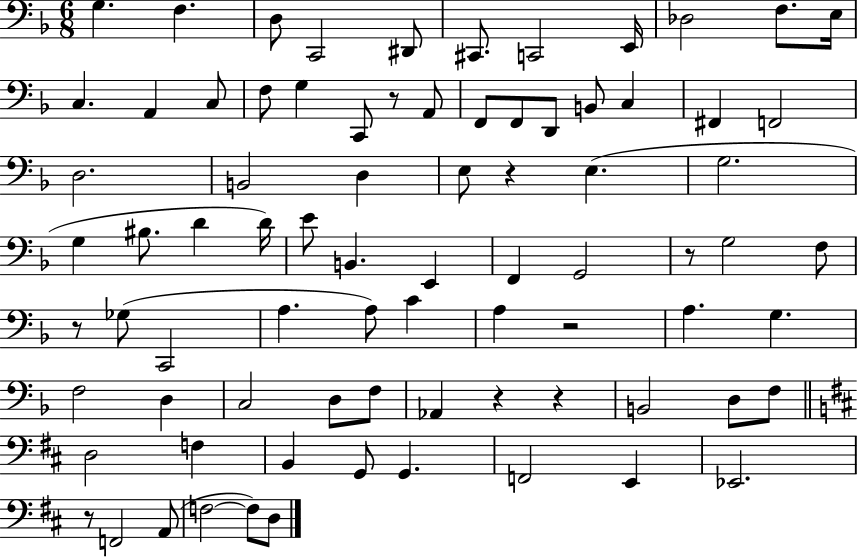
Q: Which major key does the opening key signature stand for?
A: F major